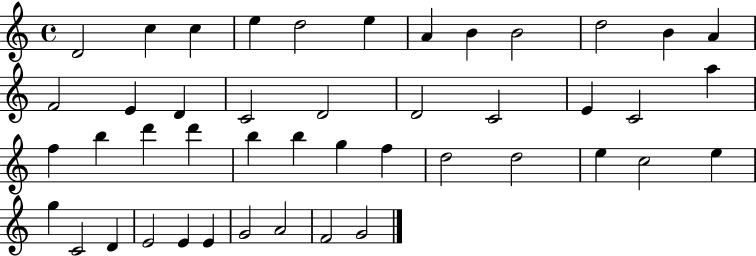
X:1
T:
M:C
L:1/8
K:C
D4 c2 c2 | e2 d4 e2 | A2 B2 B4 | d4 B2 A2 |
F4 E2 D2 | C4 D4 | D4 C4 | E2 C4 a2 |
f2 b2 d'2 d'2 | b2 b2 g2 f2 | d4 d4 | e2 c4 e2 |
g2 C4 D2 | E4 E2 E2 | G4 A4 | F4 G4 |]